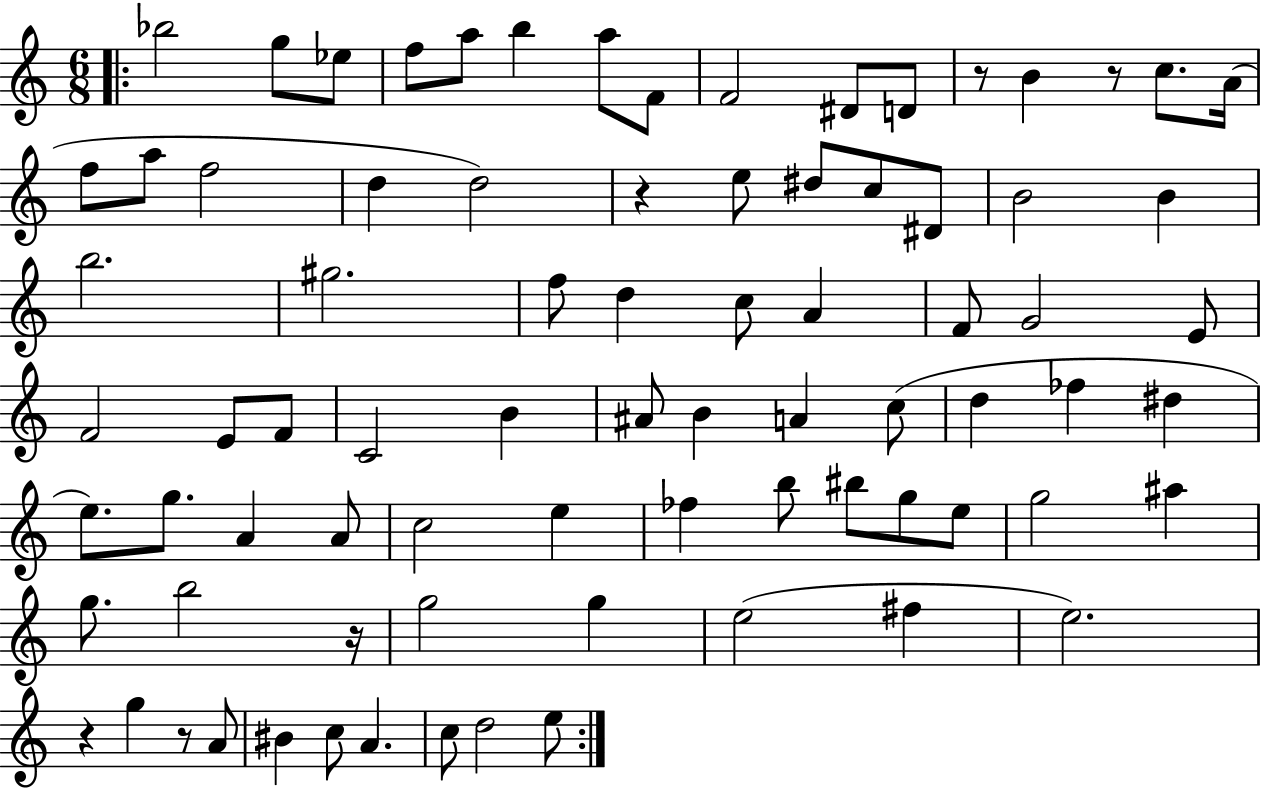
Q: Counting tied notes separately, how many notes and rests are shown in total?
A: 80